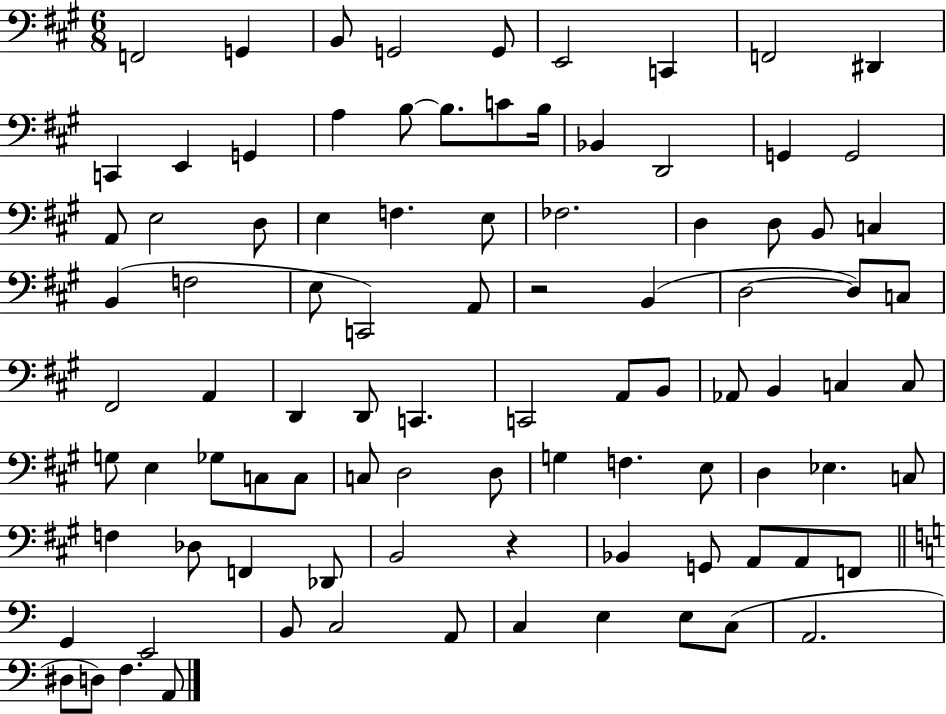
X:1
T:
M:6/8
L:1/8
K:A clef=bass
=F,,4 =G,,2 | B,, =G,,4 =G,, | E,,4 =C,,2 | =F,,4 ^D,,2 |
=C,,2 E,,2 =G,,2 | A,2 B,- B,3/2 =C B,/2 | _B,,2 D,,4 | =G,,2 =G,,4 |
A,, E,4 D, | E,2 =F,3 E, | _F,6 | D,2 D, B,, =C,2 |
(B,,2 =F,4 | E, =C,,4) A,, | z4 (B,,2 | D,4- D,) =C, |
F,,4 A,,2 | D,,2 D,, =C,,3 | =C,,4 A,, B,, | _A,, B,,2 =C,2 =C, |
=G, E,2 _G, =C, =C, | =C, D,4 D, | =G,2 =F,3 E, | D,2 _E,3 =C, |
=F,2 _D, =F,,2 _D,, | B,,4 z2 | _B,,2 =G,, A,, A,, =F,, ||
K:C clef=bass
G,,2 E,,4 | B,, C,4 A,, | C,2 E,2 E, (C, | A,,6 |
^D, =D,) F,3 A,, |]